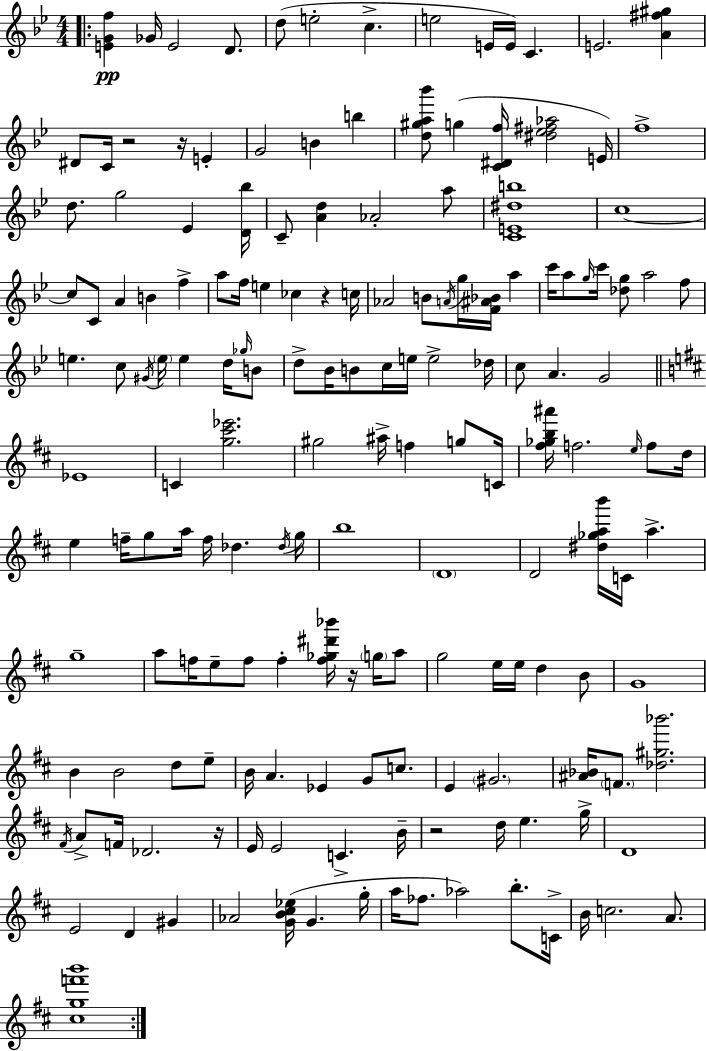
X:1
T:
M:4/4
L:1/8
K:Gm
|: !pp![=EGf]2 _G/2 =E4 D3/2 | (d .=e4 !accent!c3 | =e4 =E/2 =E/2) C3 | =E6 [A^f^g]2 |
^D C/2 z4 z/2 .=E2 | G4 =B2 =b2 | [d^gab'] (=g2 [C^Df]/2 [^de^f_a]4 =E/2) | !accent!f8 |
d3/2 g4 E2 [Db]/2 | !tenuto!C [Ad]2 ._A4 =a | [C=E^d=b]8 | c8- |
c C A2 =B2 !accent!f2 | a f/2 =e2 _c2 z2 =c/2 | _A4 =B {/=A/2} g/2 [F^A_B]/2 =a2 | c'/2 a {g/2} c'/2 [_dg] a4 f |
=e3 c {/^G/2} =e/2 =e2 d/2 {_g/2} =B | !accent!d B/2 =B c/2 =e/2 !accent!=e4 _d/2 | c A3 G4 ||
K:Bm
_E8 | =C2 [g^c'_e']6 | ^g4 !accent!^a/2 =f2 =g =C/2 | [f_gb^a']/2 =f6 {e/2} =f d/2 |
e2 !tenuto!=f/2 g a/2 =f/2 _d3 {/_d/2} g/2 | b8 | D8 | D4 [^d_gab']/2 =C/2 !accent!a3 |
!tenuto!g8 | a =f/2 !tenuto!e =f .=f2 [=f_g^d'_b']/2 z/2 =g/2 a | g4 e/2 e/2 d2 B | G8 |
B2 B4 d !tenuto!e | B/2 A3 _E2 G =c3/2 | E2 ^G6 | [^A_B]/2 =F3/2 [_d^g_b']6 |
{/F/2} !accent!A =F/2 _D6 z/2 | E/2 E4 !accent!=C3 !tenuto!B/2 | z4 d/2 e3 !accent!g/2 | D8 |
E4 D2 ^G2 | _A4 ([GBc_e]/2 G3 .g/2 | a/2 _f3/2 _a4) .b3/2 !accent!=C/2 | B/2 =c6 A3/2 |
[cg=f'b']8 :|